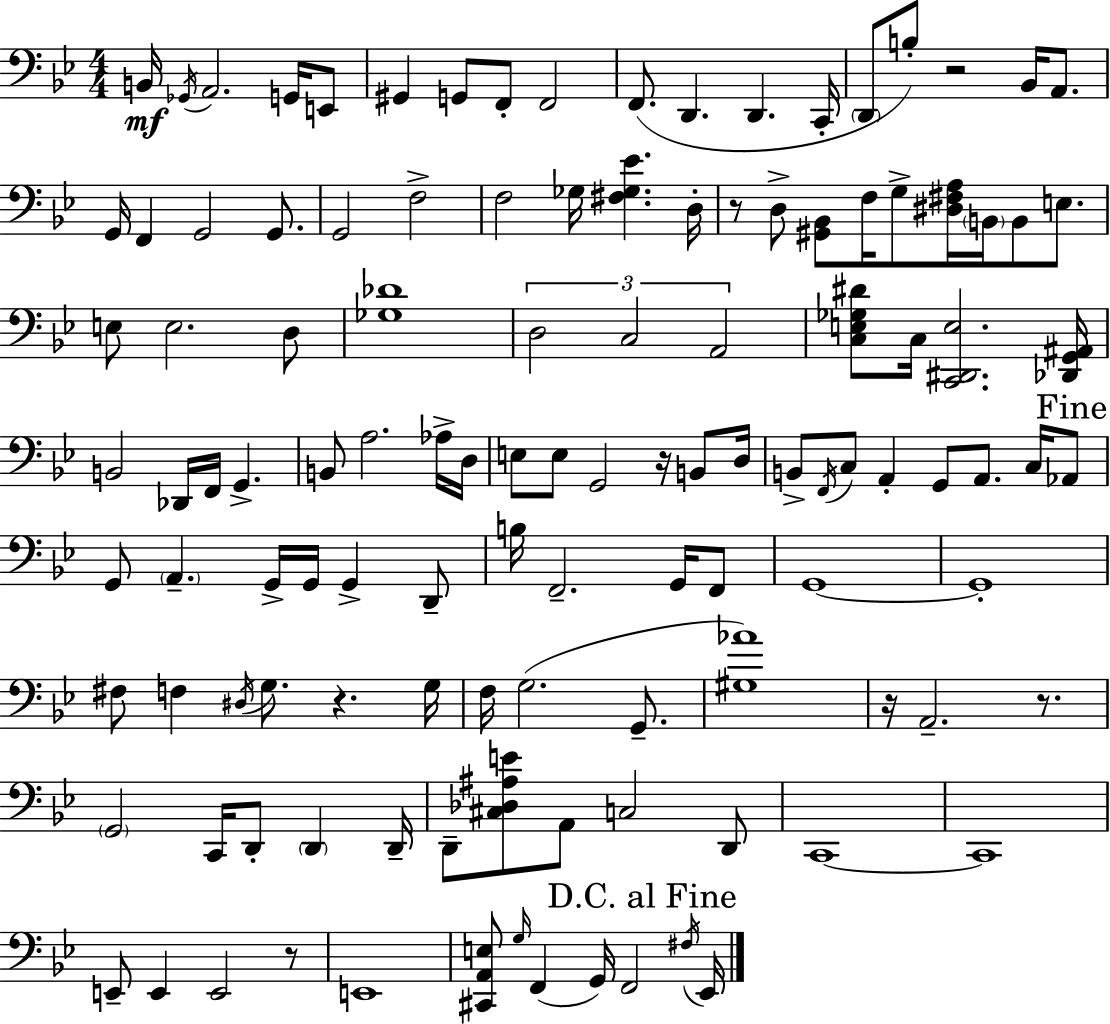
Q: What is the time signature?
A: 4/4